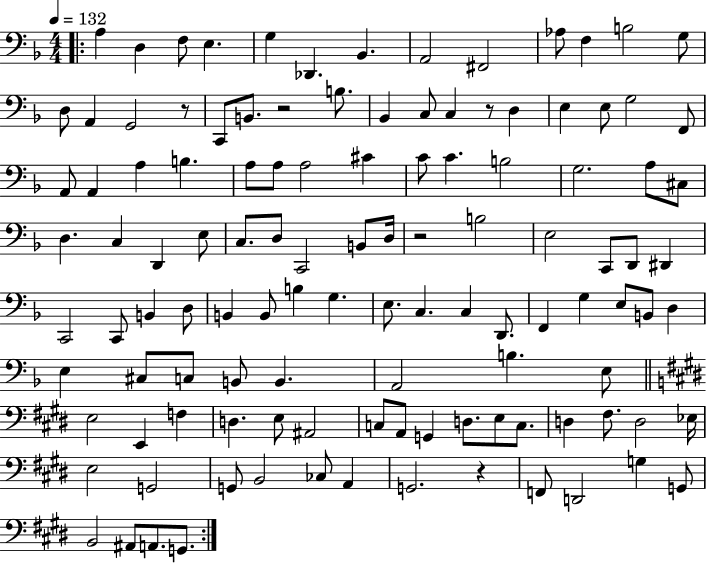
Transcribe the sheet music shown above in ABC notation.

X:1
T:
M:4/4
L:1/8
Q:1/4=132
K:F clef=bass
|: A,2 D,2 F, E,3 | G,2 _D,,3 B,,3 | A,,4 ^F,,4 | _A, F,2 =B,4 G, |
D, A,,2 G,,4 z | C,, =B,,3/2 z4 =B,3/2 | B,,2 C, C,2 z D,2 | E,2 E, G,4 F,, |
A,, A,,2 A,2 =B,3 | A, A, A,4 ^C2 | C C3 =B,4 | G,6 A, ^C, |
D,3 C,2 D,,2 E, | C,3/2 D, C,,4 =B,, D,/2 | z4 =B,4 | E,4 C,, D,, ^D,,2 |
C,,4 C,, =B,,2 D, | =B,,2 =B,, =B,2 G,3 | E,3/2 C,3 C,2 D,,3/2 | F,,2 G,2 E, =B,, D,2 |
E,2 ^C, =C, =B,, =B,,3 | A,,4 =B,3 E, ||
K:E clef=bass
E,4 E,,2 =F,2 | =D,3 E, ^A,,4 | =C, A,, =G,,2 =D,3/2 E, =C,3/2 | =D,2 F,3/2 =D,4 _E,/2 |
E,4 =G,,4 | =G,, B,,4 _C, A,,2 | =G,,6 z2 | =F,, =D,,4 =G,2 =G,, |
B,,4 ^A,, =A,,3/2 =G,,3/2 :|